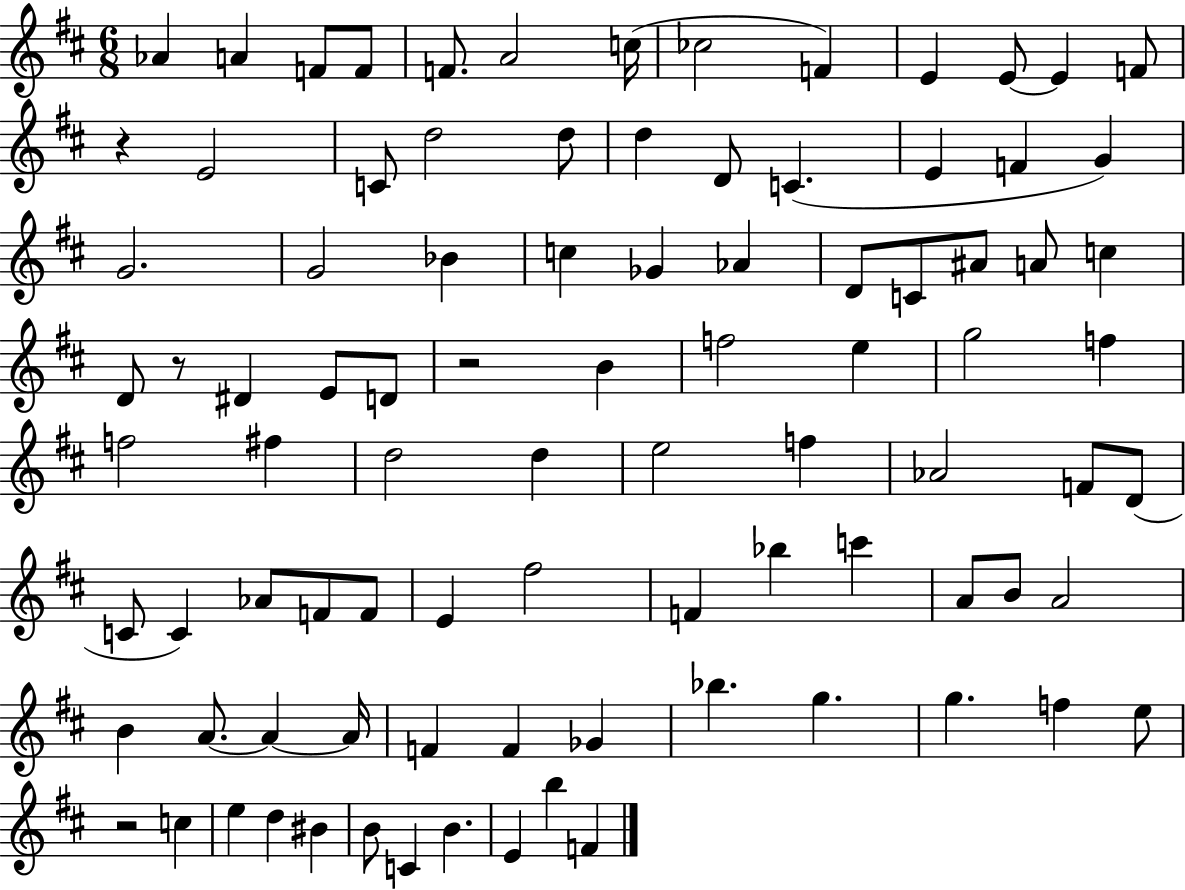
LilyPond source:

{
  \clef treble
  \numericTimeSignature
  \time 6/8
  \key d \major
  aes'4 a'4 f'8 f'8 | f'8. a'2 c''16( | ces''2 f'4) | e'4 e'8~ e'4 f'8 | \break r4 e'2 | c'8 d''2 d''8 | d''4 d'8 c'4.( | e'4 f'4 g'4) | \break g'2. | g'2 bes'4 | c''4 ges'4 aes'4 | d'8 c'8 ais'8 a'8 c''4 | \break d'8 r8 dis'4 e'8 d'8 | r2 b'4 | f''2 e''4 | g''2 f''4 | \break f''2 fis''4 | d''2 d''4 | e''2 f''4 | aes'2 f'8 d'8( | \break c'8 c'4) aes'8 f'8 f'8 | e'4 fis''2 | f'4 bes''4 c'''4 | a'8 b'8 a'2 | \break b'4 a'8.~ a'4~ a'16 | f'4 f'4 ges'4 | bes''4. g''4. | g''4. f''4 e''8 | \break r2 c''4 | e''4 d''4 bis'4 | b'8 c'4 b'4. | e'4 b''4 f'4 | \break \bar "|."
}